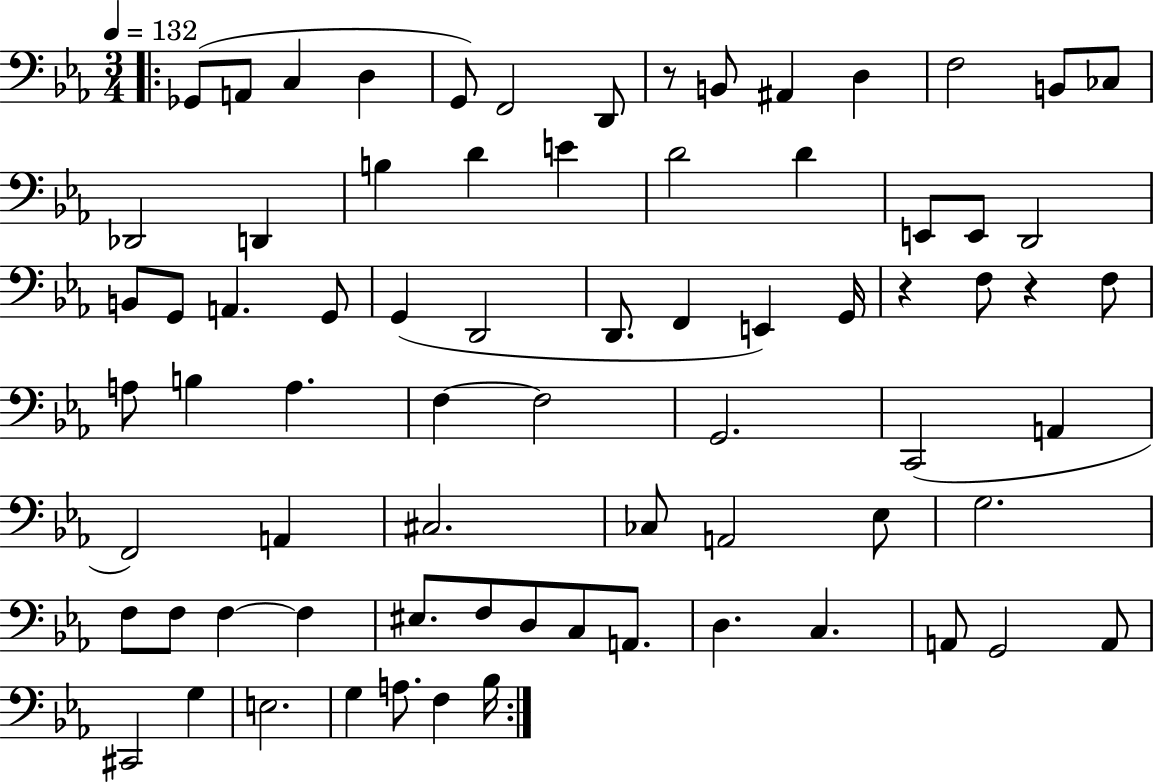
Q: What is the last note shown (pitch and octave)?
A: Bb3